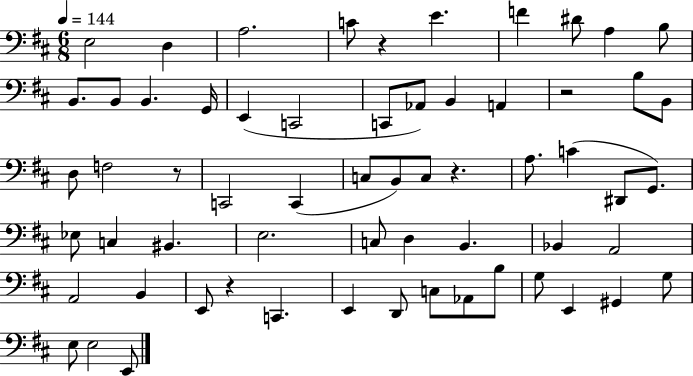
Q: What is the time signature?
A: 6/8